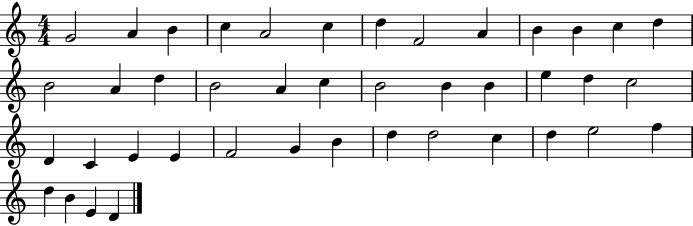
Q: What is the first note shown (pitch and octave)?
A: G4